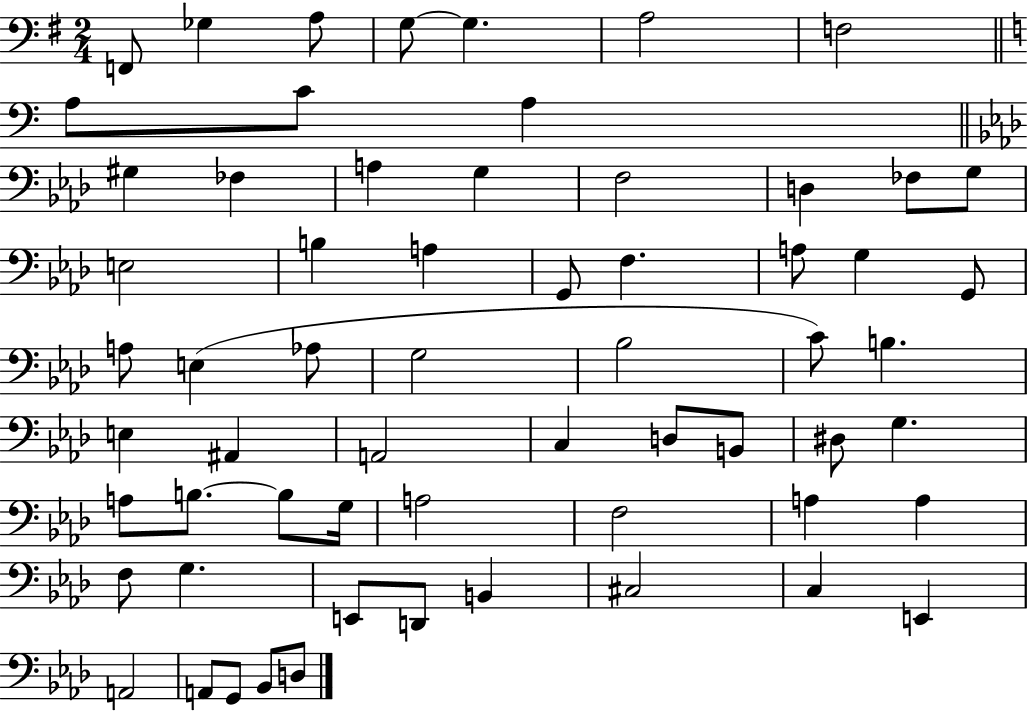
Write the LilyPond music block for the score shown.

{
  \clef bass
  \numericTimeSignature
  \time 2/4
  \key g \major
  f,8 ges4 a8 | g8~ g4. | a2 | f2 | \break \bar "||" \break \key a \minor a8 c'8 a4 | \bar "||" \break \key aes \major gis4 fes4 | a4 g4 | f2 | d4 fes8 g8 | \break e2 | b4 a4 | g,8 f4. | a8 g4 g,8 | \break a8 e4( aes8 | g2 | bes2 | c'8) b4. | \break e4 ais,4 | a,2 | c4 d8 b,8 | dis8 g4. | \break a8 b8.~ b8 g16 | a2 | f2 | a4 a4 | \break f8 g4. | e,8 d,8 b,4 | cis2 | c4 e,4 | \break a,2 | a,8 g,8 bes,8 d8 | \bar "|."
}